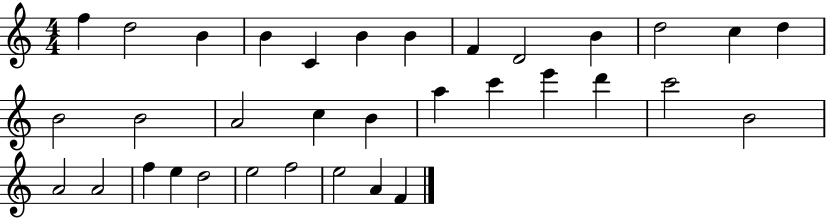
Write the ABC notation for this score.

X:1
T:
M:4/4
L:1/8
K:C
f2 d4 B2 | B2 C2 B2 B2 | F2 D4 B2 | d4 c2 d2 |
B4 B4 | A4 c2 B2 | a2 c'2 e'2 d'2 | c'4 B4 |
A4 A4 | f2 e2 d4 | e4 f4 | e4 A2 F2 |]